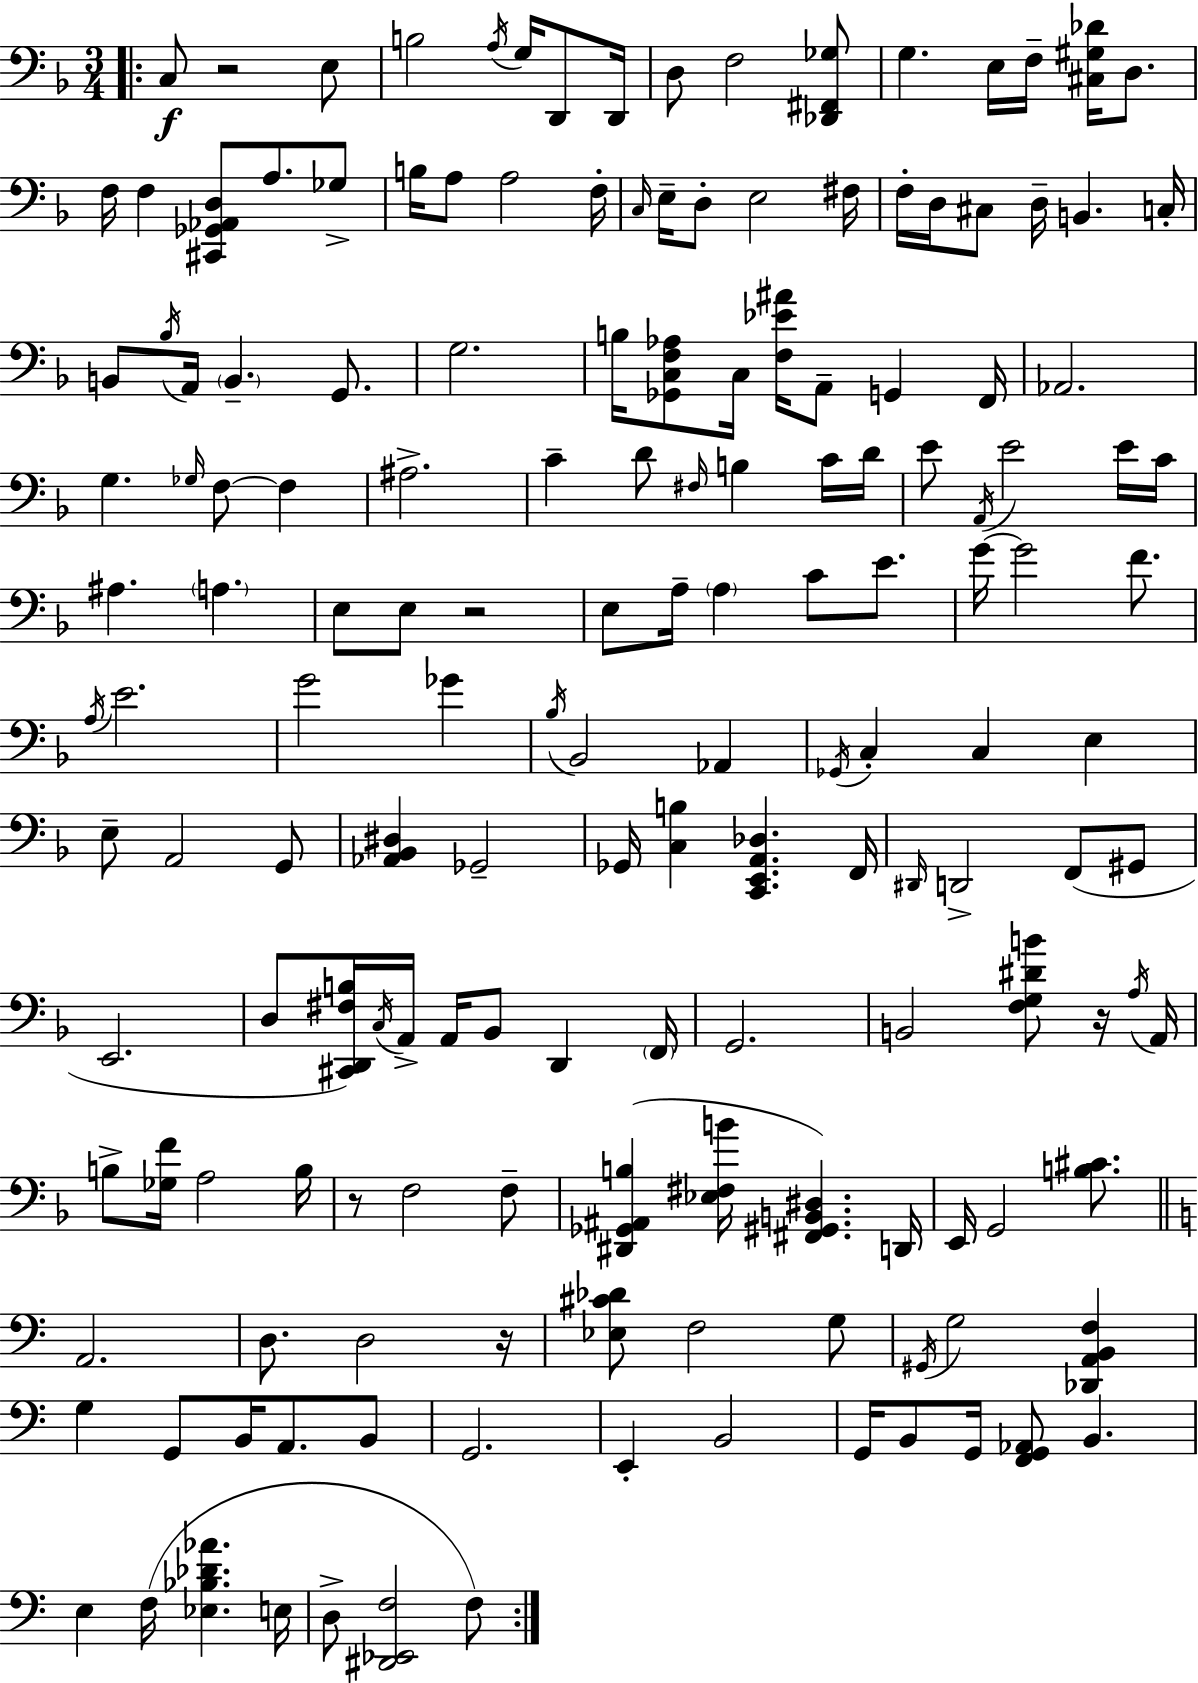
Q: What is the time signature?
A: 3/4